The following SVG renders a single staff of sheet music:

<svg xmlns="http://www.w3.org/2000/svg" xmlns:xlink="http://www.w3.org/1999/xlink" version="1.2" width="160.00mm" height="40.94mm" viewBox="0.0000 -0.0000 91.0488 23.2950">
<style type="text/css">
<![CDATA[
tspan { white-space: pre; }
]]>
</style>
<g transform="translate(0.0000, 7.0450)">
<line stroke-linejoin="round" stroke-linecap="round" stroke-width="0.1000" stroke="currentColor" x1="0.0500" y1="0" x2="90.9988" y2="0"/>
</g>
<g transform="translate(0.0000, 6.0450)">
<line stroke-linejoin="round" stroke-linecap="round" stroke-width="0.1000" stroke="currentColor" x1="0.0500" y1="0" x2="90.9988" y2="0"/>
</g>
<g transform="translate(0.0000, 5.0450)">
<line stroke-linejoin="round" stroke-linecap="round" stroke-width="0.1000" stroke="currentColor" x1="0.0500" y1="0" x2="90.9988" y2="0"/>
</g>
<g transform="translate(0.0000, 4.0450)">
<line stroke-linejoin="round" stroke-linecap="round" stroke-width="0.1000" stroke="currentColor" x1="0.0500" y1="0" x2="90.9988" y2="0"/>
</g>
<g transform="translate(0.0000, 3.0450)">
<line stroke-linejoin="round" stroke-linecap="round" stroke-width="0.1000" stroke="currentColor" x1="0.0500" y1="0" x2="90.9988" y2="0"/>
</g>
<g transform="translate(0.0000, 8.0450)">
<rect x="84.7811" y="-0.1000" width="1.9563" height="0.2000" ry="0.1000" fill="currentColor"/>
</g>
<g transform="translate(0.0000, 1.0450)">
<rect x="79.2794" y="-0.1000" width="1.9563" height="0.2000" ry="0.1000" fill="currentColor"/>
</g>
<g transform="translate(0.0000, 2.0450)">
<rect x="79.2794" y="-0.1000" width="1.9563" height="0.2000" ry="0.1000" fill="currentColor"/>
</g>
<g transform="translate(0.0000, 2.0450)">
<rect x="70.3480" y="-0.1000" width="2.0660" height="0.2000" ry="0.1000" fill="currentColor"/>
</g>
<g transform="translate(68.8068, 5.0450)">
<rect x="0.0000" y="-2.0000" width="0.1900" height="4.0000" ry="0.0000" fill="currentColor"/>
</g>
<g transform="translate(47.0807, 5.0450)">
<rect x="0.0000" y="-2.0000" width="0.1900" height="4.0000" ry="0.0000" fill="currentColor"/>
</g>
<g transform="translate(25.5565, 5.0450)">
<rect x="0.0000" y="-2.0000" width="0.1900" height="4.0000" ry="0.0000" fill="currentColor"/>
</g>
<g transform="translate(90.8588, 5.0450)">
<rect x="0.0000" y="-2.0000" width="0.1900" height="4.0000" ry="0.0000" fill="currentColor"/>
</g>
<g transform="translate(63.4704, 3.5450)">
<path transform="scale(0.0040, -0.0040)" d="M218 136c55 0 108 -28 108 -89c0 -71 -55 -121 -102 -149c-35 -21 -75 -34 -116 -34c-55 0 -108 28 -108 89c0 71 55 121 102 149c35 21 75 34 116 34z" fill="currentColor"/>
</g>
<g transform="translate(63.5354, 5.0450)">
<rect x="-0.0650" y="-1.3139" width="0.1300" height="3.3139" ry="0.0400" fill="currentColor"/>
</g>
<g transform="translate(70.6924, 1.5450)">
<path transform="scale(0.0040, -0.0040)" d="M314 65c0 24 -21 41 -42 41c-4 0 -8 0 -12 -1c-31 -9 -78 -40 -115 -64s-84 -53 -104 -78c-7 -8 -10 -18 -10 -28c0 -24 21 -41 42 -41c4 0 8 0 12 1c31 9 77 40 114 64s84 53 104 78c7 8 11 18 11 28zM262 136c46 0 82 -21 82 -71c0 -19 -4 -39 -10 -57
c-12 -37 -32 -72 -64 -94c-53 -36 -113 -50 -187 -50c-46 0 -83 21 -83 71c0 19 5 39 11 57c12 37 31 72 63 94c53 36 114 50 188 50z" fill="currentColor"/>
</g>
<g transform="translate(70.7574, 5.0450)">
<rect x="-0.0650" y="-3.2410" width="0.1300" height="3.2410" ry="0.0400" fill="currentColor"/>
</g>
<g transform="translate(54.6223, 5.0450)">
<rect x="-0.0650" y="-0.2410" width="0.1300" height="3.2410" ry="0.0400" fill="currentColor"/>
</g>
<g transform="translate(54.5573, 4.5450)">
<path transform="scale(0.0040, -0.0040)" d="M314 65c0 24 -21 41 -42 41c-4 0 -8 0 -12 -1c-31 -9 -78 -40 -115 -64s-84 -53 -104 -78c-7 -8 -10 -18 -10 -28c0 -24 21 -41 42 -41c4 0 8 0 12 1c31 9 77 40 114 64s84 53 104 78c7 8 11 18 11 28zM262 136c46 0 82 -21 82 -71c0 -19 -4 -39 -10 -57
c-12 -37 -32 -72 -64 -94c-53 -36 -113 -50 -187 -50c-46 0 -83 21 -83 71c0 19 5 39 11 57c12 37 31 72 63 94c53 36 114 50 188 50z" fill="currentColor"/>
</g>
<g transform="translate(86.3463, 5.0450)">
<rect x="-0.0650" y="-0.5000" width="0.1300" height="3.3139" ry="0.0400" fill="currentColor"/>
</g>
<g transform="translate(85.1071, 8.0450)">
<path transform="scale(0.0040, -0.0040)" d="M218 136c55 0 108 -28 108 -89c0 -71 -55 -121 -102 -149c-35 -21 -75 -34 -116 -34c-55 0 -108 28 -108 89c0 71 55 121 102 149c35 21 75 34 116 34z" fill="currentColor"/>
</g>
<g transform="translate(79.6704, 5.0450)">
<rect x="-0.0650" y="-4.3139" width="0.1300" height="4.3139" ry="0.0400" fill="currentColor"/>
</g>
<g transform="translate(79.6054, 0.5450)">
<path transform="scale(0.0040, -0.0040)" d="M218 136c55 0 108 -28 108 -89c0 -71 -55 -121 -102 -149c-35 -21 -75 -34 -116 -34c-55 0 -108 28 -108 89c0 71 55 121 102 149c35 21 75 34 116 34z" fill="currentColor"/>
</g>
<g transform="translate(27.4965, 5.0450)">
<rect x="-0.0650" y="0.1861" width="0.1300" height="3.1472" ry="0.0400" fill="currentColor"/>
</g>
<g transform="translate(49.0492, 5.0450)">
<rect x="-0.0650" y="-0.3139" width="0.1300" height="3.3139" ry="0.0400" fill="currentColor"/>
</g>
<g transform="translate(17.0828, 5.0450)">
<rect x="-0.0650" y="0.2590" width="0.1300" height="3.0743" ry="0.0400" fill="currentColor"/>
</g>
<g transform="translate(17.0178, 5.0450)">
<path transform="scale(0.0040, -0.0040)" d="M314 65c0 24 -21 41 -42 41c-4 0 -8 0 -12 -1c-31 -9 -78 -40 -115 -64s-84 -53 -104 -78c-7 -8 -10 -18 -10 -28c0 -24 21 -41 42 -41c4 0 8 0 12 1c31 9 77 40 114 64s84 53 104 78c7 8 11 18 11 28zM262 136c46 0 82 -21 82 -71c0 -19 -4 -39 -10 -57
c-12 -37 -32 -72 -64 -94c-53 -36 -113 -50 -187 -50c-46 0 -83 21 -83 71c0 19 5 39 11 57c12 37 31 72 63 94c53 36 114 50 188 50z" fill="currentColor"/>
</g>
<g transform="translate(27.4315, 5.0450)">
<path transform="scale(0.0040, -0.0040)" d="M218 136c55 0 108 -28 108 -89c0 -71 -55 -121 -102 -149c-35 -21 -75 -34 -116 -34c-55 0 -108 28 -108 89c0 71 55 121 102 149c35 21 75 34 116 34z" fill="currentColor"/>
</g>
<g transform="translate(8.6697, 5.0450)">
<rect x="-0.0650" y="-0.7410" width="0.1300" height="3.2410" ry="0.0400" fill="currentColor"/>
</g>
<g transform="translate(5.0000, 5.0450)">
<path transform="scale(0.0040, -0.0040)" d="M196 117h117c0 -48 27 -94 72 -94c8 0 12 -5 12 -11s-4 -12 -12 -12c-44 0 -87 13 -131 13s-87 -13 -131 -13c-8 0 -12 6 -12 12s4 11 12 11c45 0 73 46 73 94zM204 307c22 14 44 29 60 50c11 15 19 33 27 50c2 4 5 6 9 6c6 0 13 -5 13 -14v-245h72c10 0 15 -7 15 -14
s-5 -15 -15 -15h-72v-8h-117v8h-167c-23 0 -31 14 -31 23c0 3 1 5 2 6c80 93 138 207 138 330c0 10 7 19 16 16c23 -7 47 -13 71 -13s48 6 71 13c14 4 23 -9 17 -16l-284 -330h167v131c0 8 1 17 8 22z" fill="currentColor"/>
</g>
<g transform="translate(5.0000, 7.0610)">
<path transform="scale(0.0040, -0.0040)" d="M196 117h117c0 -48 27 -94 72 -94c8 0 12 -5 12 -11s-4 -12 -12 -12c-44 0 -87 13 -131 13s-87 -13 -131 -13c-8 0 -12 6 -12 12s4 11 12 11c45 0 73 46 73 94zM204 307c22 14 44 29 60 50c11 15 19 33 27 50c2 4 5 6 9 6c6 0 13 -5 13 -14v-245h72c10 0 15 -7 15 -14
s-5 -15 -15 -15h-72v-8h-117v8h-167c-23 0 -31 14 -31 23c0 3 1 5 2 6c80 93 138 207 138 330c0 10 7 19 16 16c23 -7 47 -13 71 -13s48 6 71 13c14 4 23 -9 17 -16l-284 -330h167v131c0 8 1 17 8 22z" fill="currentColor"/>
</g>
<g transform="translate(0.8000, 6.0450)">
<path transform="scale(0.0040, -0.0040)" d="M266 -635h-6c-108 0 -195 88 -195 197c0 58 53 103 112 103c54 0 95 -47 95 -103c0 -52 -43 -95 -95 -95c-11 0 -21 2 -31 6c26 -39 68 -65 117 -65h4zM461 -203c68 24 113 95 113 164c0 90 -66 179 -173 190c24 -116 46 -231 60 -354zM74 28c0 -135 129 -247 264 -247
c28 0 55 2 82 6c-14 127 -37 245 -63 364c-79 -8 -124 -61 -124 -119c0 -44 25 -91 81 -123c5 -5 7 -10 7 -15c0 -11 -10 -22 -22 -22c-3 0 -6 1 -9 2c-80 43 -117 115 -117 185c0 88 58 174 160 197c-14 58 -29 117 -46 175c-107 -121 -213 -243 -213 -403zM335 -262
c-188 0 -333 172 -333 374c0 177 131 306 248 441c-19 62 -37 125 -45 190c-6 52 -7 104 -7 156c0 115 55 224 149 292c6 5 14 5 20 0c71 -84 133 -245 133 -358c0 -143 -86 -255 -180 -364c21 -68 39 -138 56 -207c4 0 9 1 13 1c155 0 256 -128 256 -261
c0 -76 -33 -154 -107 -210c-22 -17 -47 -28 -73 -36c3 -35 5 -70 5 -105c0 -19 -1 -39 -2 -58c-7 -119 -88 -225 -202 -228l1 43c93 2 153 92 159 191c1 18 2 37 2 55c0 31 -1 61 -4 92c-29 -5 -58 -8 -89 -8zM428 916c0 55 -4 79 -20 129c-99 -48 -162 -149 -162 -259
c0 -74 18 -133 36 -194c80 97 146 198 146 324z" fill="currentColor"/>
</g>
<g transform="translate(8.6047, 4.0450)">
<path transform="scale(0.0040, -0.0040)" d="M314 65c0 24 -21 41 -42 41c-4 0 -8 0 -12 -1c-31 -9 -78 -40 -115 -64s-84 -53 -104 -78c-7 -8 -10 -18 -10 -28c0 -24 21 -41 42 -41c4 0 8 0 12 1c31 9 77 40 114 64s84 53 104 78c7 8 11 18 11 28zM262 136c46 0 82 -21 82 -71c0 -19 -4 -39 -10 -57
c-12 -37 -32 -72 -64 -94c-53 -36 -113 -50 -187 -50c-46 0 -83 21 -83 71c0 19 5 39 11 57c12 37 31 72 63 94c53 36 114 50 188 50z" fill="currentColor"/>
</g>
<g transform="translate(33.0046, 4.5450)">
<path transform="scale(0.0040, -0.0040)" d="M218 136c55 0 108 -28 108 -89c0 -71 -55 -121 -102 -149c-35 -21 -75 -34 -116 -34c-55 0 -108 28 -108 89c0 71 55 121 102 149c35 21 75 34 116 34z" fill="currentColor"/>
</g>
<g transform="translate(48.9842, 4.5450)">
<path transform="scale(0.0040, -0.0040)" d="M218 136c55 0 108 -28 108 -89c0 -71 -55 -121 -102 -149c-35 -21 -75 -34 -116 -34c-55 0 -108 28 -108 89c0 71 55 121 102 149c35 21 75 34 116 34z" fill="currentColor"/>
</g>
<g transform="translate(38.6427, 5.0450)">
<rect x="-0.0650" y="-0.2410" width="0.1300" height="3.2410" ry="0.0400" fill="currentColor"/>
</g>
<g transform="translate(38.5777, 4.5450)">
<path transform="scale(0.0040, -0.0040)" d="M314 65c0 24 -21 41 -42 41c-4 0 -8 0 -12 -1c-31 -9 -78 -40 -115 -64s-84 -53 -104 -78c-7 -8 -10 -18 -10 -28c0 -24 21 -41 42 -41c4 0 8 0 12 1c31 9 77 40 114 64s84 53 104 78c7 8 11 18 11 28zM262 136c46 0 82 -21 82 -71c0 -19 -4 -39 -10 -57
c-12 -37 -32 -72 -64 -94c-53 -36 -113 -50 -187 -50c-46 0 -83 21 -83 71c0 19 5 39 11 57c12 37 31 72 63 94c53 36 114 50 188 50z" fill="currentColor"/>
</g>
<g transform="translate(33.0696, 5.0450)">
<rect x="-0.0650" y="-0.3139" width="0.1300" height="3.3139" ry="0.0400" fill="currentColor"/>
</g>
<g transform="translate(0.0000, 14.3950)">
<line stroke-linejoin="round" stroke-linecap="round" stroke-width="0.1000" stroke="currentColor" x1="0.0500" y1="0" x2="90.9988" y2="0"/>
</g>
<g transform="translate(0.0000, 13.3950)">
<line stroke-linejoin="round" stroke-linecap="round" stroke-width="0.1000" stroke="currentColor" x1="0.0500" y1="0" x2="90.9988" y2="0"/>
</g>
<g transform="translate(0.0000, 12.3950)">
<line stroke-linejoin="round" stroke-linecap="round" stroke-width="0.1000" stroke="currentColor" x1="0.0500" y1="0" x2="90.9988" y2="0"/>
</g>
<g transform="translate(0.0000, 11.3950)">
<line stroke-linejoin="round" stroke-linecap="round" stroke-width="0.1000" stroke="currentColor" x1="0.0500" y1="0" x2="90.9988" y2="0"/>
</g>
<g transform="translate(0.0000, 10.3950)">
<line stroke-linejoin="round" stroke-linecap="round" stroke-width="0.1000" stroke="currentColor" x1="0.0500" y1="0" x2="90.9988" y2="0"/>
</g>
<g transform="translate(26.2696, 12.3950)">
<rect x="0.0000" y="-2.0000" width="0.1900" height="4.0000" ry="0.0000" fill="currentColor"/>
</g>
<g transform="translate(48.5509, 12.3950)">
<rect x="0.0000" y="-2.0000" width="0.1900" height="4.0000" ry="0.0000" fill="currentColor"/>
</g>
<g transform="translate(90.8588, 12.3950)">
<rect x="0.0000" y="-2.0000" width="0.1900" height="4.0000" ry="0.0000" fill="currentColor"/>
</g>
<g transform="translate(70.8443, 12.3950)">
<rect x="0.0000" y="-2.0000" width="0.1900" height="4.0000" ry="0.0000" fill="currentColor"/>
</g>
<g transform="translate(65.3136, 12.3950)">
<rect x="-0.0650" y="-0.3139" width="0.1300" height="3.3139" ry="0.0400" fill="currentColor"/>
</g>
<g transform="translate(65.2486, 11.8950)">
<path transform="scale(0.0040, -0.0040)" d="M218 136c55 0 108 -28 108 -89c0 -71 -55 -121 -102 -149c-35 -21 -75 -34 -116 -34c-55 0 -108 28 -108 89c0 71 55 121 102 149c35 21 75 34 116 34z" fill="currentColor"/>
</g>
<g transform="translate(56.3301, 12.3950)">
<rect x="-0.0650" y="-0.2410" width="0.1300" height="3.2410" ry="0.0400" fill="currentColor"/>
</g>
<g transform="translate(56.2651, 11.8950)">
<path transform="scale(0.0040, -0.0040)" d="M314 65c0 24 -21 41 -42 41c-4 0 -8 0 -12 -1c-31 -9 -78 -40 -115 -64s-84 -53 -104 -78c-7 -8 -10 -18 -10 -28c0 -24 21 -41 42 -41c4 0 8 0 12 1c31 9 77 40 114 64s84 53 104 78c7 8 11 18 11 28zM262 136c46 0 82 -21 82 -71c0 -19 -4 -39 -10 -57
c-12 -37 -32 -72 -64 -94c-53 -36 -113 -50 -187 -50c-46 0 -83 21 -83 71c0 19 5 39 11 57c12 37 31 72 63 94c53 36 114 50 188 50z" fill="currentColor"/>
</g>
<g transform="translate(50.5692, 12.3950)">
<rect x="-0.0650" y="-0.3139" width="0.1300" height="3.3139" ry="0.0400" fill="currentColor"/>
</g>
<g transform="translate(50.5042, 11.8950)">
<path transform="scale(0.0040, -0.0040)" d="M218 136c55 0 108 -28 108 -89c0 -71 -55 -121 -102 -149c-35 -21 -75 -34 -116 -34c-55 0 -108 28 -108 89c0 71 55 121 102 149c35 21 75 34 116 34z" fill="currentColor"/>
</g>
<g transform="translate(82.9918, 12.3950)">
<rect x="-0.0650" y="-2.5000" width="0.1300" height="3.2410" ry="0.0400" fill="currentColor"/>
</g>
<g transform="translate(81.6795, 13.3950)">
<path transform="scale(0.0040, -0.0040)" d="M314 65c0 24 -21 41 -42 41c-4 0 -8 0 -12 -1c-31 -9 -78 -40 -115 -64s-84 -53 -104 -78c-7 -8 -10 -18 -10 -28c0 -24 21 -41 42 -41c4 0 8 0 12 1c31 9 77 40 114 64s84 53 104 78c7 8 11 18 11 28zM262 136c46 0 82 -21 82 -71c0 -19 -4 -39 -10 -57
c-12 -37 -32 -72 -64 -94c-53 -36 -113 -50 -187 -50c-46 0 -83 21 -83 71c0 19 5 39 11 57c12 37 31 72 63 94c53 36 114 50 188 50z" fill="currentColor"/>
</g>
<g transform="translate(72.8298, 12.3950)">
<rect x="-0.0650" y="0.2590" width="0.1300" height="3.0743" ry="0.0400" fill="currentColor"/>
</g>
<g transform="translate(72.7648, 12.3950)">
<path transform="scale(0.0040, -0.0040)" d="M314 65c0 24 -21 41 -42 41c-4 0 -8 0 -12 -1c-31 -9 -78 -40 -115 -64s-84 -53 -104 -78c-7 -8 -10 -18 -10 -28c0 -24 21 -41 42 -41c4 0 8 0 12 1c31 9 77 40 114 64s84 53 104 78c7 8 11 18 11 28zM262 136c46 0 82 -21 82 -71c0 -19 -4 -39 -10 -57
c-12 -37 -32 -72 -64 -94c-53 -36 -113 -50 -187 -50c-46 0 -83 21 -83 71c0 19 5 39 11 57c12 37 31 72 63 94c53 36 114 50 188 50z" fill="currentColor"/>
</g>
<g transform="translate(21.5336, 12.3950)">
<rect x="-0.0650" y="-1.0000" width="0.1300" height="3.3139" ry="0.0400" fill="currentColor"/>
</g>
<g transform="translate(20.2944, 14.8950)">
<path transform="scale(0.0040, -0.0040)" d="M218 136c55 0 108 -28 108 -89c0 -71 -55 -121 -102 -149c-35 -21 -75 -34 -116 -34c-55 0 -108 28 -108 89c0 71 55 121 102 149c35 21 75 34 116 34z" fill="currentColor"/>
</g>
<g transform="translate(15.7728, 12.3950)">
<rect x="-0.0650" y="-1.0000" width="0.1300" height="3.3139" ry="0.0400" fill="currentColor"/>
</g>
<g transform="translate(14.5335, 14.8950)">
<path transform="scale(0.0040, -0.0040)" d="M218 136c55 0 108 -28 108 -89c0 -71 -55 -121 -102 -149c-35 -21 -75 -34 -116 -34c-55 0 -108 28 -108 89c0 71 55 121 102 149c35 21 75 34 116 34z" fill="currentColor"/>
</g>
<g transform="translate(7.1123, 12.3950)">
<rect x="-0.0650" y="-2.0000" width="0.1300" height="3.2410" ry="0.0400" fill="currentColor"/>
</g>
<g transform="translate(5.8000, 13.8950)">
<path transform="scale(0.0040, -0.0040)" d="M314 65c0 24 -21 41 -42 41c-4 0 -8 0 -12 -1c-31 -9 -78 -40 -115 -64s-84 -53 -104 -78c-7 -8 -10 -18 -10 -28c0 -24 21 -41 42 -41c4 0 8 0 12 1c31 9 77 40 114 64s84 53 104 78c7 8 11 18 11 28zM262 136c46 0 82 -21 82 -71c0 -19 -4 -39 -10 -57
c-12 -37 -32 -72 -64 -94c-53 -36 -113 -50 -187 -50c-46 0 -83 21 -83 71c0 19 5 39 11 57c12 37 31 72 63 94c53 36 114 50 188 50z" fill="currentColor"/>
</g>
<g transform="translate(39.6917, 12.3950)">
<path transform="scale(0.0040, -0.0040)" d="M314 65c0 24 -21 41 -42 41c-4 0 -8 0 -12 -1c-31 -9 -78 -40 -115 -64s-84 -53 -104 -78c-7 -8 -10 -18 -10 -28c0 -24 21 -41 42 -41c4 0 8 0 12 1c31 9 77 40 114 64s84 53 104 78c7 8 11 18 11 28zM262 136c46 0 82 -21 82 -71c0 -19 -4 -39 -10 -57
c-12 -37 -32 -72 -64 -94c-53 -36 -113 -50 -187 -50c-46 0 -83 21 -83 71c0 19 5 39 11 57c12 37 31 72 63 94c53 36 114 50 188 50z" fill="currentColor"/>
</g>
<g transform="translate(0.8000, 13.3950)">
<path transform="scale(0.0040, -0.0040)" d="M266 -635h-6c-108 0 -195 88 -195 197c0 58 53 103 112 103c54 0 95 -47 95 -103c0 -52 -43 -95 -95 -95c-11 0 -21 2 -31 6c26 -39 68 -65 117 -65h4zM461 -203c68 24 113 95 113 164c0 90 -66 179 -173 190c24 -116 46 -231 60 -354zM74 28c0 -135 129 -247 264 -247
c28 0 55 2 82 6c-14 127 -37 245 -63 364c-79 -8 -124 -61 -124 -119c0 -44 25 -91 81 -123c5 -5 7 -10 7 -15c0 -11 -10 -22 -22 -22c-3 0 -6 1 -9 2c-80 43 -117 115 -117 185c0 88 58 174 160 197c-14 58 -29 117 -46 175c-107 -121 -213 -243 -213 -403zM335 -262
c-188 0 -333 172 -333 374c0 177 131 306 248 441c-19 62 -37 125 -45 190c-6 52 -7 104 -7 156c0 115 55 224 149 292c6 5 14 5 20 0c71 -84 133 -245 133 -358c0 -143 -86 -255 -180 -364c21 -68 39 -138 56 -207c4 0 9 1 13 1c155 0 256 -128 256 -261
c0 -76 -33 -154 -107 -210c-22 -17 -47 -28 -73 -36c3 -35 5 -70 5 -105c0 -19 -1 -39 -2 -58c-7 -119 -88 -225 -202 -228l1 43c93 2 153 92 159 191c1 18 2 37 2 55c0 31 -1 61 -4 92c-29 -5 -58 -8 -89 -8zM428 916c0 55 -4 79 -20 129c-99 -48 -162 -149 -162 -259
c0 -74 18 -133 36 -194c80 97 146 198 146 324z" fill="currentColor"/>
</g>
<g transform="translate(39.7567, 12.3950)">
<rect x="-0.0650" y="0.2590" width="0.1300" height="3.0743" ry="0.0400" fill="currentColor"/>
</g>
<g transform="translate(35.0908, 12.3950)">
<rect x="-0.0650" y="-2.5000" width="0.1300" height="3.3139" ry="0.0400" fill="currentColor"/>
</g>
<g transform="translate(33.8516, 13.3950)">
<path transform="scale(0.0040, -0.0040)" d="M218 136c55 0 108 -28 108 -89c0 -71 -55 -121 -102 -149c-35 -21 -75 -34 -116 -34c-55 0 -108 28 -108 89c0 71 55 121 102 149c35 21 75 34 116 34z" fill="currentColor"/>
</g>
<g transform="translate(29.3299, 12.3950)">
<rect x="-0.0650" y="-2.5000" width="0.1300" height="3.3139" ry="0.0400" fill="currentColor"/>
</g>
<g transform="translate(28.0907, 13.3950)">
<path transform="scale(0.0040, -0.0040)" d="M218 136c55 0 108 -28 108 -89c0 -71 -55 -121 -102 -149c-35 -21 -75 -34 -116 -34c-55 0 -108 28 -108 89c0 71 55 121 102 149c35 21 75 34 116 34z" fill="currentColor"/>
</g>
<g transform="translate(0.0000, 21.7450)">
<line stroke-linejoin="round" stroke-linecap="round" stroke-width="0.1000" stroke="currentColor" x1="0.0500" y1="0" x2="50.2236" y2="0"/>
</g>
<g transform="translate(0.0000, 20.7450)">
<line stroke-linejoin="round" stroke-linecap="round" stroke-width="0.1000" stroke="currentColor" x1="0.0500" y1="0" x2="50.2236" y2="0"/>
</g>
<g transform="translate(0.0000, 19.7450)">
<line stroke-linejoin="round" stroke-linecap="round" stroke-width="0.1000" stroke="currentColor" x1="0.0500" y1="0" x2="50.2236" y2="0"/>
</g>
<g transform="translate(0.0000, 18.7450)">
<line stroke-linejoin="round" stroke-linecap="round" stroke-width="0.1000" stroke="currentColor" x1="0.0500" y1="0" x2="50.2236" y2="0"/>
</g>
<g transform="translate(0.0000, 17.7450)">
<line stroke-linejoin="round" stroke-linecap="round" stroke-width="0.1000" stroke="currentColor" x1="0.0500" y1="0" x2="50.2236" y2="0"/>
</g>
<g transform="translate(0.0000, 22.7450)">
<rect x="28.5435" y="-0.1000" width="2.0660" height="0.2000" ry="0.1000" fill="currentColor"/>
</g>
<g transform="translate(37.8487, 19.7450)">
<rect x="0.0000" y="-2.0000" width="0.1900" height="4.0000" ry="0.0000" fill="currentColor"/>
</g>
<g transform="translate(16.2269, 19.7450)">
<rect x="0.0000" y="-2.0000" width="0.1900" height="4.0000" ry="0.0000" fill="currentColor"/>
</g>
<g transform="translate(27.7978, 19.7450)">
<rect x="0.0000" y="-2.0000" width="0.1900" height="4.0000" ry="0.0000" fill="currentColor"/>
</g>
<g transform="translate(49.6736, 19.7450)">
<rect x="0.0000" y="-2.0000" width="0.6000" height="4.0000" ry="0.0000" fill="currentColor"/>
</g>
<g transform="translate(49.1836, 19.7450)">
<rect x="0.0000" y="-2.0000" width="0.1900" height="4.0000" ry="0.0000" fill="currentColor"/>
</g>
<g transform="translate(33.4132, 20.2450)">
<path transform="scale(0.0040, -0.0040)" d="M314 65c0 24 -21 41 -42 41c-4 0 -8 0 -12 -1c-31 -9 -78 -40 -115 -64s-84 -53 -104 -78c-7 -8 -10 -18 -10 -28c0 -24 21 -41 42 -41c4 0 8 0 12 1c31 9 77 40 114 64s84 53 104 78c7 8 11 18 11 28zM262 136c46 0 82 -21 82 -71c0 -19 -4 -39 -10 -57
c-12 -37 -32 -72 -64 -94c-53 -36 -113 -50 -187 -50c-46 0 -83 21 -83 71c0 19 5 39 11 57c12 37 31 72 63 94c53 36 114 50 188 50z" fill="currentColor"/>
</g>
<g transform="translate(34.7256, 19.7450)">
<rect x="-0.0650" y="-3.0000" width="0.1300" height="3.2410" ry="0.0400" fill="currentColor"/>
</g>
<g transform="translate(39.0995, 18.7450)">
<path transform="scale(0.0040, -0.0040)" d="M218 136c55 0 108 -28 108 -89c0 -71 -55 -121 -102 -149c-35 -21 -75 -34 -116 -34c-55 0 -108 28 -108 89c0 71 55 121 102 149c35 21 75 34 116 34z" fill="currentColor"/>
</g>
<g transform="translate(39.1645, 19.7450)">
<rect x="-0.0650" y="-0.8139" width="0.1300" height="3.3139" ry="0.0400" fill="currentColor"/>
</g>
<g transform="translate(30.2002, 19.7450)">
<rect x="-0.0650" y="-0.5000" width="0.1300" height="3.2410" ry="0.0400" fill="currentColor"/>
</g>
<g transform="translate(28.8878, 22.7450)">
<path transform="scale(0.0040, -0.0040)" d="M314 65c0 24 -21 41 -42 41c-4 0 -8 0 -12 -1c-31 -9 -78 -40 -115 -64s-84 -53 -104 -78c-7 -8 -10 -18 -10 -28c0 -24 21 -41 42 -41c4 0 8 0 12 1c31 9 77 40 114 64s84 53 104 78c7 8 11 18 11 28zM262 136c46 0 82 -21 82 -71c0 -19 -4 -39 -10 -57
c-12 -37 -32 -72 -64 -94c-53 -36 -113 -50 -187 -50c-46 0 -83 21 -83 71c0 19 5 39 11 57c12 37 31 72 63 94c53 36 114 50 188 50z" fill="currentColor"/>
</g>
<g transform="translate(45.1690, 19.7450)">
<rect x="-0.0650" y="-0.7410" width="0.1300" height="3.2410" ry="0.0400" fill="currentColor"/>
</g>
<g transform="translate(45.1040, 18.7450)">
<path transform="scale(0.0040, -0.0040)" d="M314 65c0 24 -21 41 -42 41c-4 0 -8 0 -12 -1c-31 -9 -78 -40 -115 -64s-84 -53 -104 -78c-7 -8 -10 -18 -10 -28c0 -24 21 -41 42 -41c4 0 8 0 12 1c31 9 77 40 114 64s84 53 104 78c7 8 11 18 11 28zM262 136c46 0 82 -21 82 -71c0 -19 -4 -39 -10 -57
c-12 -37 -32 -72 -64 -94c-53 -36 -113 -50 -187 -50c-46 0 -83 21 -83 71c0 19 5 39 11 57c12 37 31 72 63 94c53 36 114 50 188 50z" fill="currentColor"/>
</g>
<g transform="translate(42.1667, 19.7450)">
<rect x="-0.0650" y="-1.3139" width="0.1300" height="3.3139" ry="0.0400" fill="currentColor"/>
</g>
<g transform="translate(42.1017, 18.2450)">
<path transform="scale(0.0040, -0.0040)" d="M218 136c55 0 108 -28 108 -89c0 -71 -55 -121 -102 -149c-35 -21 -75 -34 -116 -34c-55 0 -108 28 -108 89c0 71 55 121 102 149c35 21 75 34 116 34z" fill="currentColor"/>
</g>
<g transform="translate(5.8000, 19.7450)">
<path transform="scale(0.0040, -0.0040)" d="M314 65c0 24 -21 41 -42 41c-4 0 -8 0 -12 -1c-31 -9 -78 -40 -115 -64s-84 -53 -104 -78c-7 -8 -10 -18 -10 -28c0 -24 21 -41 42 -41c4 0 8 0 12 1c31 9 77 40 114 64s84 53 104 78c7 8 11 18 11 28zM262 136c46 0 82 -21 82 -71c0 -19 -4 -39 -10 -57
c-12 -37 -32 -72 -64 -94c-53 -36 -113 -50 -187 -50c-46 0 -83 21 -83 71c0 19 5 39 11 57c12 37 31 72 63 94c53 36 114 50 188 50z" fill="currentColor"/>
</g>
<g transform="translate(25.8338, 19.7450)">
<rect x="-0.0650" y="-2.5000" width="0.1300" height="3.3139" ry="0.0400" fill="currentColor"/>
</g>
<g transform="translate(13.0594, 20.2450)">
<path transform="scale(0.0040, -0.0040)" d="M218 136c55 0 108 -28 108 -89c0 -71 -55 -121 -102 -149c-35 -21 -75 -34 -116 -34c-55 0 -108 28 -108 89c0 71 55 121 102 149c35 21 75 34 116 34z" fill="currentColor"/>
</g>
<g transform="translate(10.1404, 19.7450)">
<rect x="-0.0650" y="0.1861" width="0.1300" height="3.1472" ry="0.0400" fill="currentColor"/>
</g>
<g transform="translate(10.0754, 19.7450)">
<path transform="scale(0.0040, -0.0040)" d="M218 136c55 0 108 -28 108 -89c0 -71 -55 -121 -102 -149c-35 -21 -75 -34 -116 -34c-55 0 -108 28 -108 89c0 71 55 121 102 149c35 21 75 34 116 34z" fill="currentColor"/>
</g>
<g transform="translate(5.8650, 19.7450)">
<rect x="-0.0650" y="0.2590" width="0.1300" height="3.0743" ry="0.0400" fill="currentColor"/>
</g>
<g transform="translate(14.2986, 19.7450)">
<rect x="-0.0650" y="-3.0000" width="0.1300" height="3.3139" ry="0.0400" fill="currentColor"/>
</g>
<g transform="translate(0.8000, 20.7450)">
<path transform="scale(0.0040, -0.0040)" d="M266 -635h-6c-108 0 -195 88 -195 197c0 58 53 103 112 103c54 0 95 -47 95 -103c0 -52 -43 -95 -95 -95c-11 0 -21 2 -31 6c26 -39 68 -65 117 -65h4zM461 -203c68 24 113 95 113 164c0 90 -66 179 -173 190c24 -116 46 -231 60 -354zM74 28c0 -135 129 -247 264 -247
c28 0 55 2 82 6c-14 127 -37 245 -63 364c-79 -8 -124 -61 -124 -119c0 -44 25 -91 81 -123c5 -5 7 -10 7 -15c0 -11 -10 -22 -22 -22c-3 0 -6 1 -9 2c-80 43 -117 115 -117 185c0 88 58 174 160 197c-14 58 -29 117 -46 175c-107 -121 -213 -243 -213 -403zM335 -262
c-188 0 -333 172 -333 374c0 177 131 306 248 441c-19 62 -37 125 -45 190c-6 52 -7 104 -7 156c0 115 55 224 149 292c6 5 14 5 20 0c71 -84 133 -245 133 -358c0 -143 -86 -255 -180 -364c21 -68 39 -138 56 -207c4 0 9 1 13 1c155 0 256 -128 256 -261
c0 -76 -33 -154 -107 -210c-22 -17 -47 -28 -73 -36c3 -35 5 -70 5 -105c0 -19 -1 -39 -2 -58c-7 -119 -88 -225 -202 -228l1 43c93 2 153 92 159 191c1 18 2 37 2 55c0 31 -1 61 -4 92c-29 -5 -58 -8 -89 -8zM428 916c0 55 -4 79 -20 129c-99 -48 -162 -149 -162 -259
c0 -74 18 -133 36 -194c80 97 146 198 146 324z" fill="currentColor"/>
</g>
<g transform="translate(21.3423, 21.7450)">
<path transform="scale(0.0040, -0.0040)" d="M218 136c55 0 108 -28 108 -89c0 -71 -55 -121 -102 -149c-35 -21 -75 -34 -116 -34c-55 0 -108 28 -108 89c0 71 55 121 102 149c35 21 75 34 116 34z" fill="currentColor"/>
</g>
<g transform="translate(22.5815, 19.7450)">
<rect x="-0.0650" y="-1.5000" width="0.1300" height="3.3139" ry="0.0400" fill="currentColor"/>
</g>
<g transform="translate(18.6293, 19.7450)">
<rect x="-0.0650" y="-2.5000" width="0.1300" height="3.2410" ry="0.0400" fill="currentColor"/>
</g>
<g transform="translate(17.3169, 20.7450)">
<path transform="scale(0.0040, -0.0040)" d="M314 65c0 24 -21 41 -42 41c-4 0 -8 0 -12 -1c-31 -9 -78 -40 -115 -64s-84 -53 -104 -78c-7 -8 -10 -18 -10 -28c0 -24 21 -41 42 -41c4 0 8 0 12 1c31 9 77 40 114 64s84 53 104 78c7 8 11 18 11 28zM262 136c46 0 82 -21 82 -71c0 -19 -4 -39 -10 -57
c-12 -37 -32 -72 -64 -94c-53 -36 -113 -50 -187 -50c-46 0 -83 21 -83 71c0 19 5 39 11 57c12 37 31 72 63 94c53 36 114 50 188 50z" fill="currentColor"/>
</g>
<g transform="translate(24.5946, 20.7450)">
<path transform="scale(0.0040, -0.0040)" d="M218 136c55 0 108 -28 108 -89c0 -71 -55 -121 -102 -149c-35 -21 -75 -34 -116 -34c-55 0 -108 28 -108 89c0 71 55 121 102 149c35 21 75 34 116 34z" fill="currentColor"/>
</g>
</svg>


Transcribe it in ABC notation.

X:1
T:
M:4/4
L:1/8
K:C
d4 B4 | B2 c2 c4 | c2 c4 e2 | b4 d'2 C2 |
F4 D2 D2 | G2 G2 B4 | c2 c4 c2 | B4 G4 |
B4 B2 A2 | G4 E2 G2 | C4 A4 | d2 e2 d4 |]